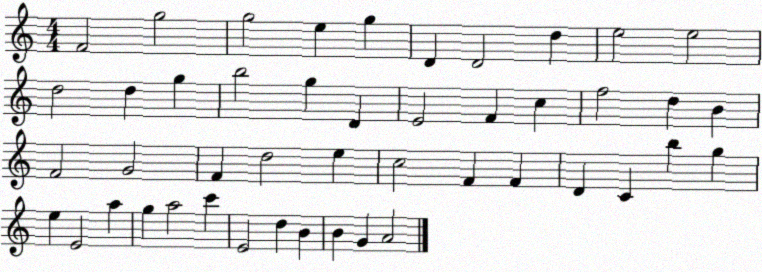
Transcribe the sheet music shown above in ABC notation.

X:1
T:
M:4/4
L:1/8
K:C
F4 g4 | g4 e2 g2 | D2 D4 d2 | e4 e4 |
d4 d2 g2 | b4 g2 D2 | E4 F2 c2 | f4 d2 B2 |
F4 G4 | F2 d4 e2 | c4 F2 F2 | D2 C2 b2 g2 |
e2 E4 a2 | g2 a4 c'2 | E4 d2 B2 | B2 G2 A4 |]